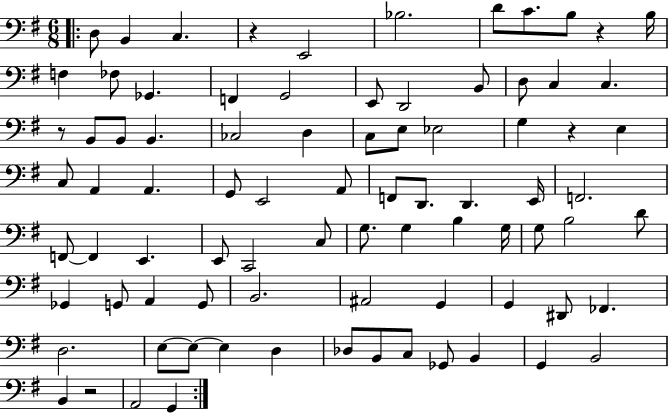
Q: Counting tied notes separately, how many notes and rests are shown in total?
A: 84